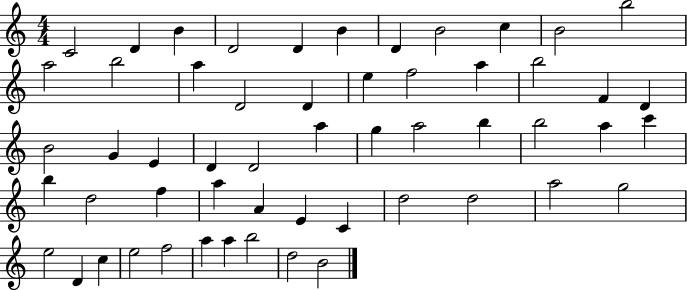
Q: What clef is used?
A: treble